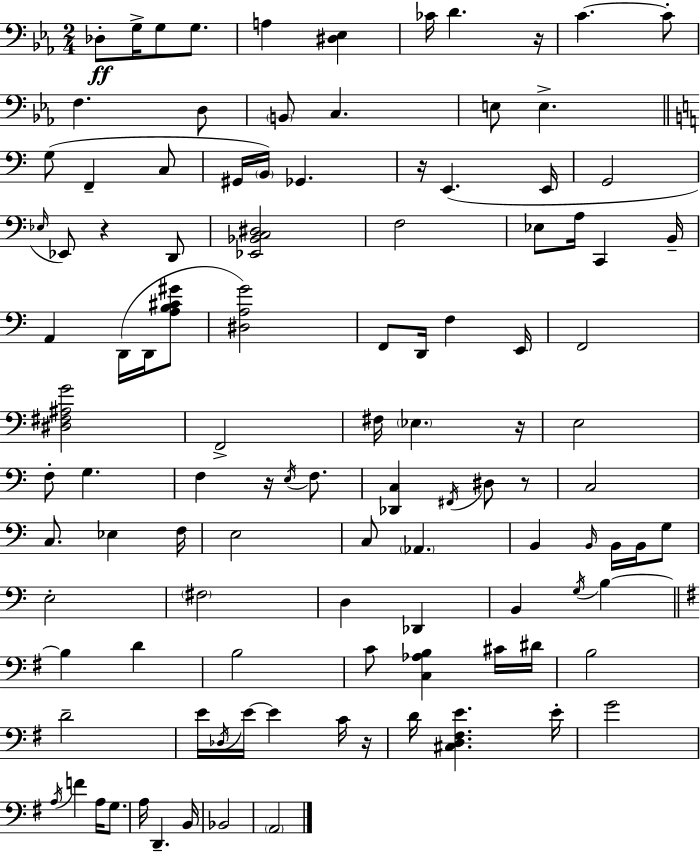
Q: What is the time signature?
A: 2/4